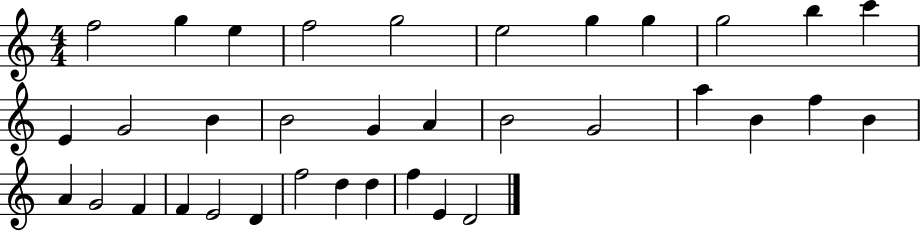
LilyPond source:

{
  \clef treble
  \numericTimeSignature
  \time 4/4
  \key c \major
  f''2 g''4 e''4 | f''2 g''2 | e''2 g''4 g''4 | g''2 b''4 c'''4 | \break e'4 g'2 b'4 | b'2 g'4 a'4 | b'2 g'2 | a''4 b'4 f''4 b'4 | \break a'4 g'2 f'4 | f'4 e'2 d'4 | f''2 d''4 d''4 | f''4 e'4 d'2 | \break \bar "|."
}